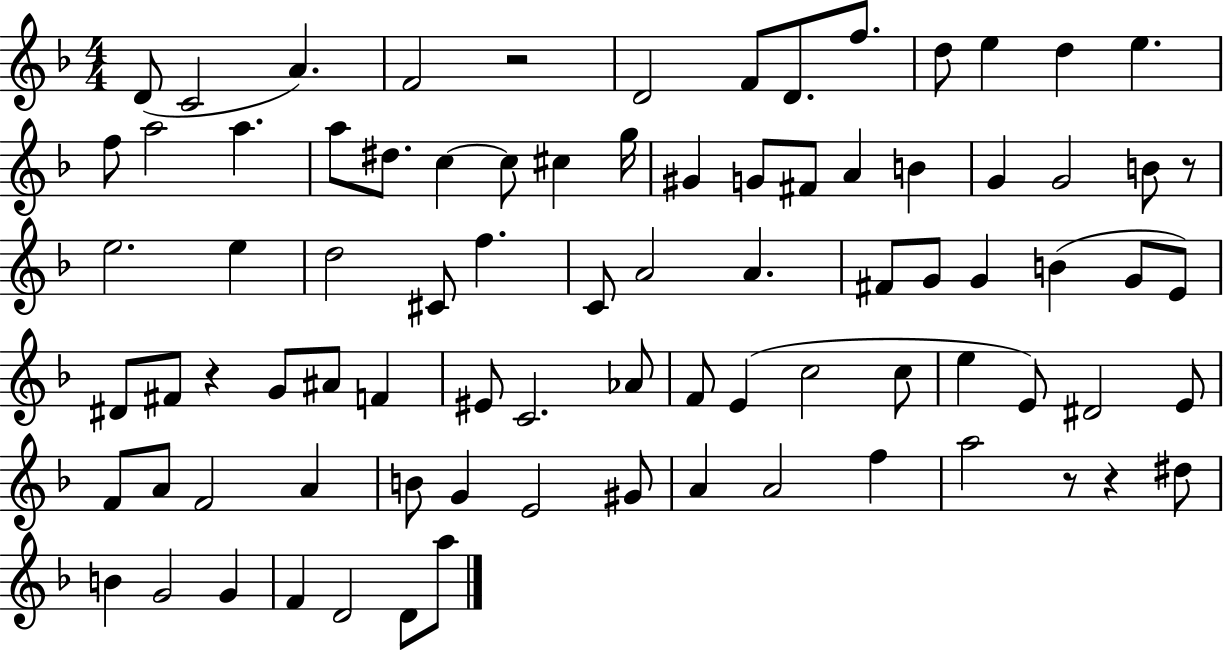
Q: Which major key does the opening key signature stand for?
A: F major